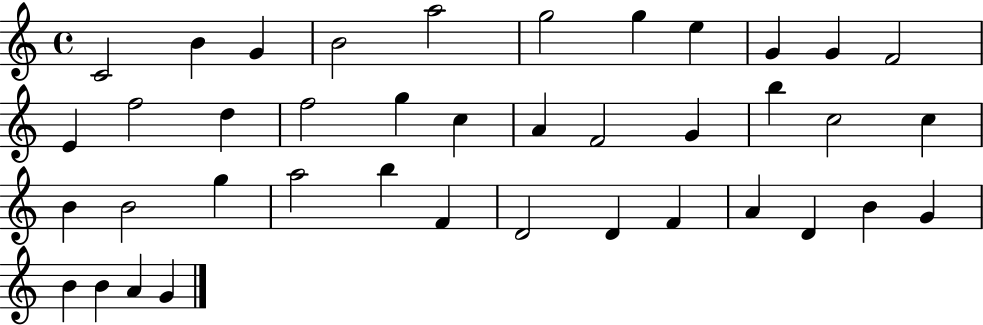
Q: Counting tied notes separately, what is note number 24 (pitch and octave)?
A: B4